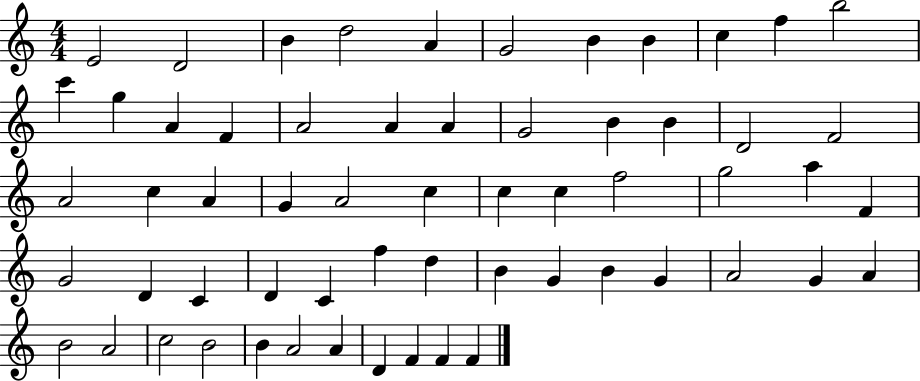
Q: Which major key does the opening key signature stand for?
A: C major